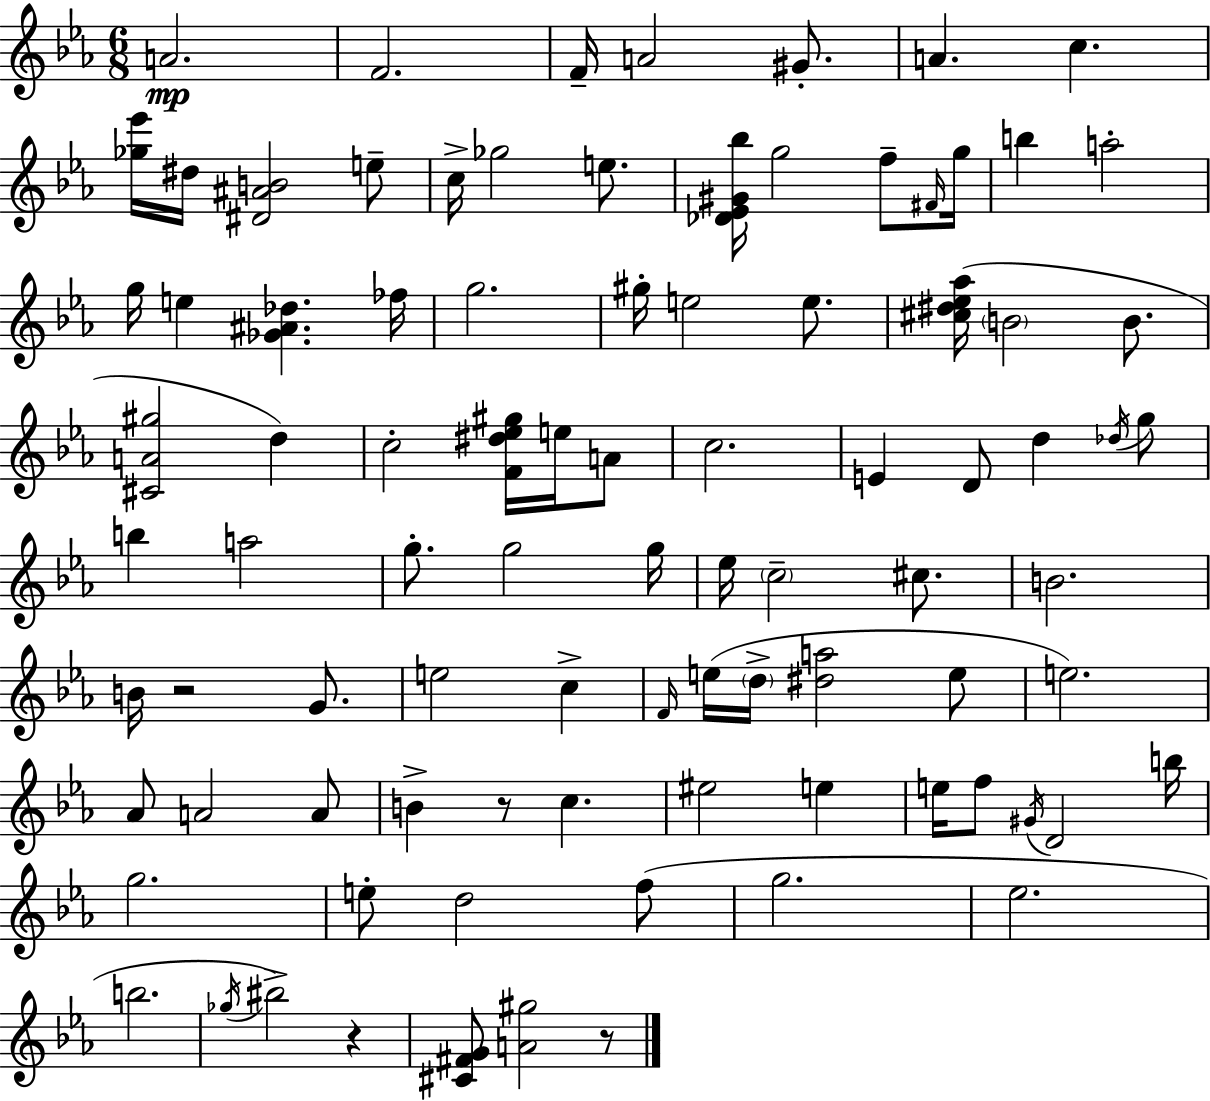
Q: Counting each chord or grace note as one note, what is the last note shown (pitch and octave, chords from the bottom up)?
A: [A4,G#5]